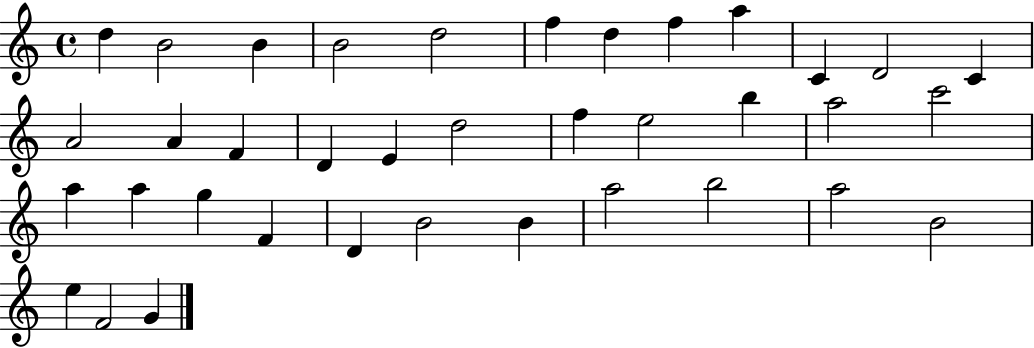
D5/q B4/h B4/q B4/h D5/h F5/q D5/q F5/q A5/q C4/q D4/h C4/q A4/h A4/q F4/q D4/q E4/q D5/h F5/q E5/h B5/q A5/h C6/h A5/q A5/q G5/q F4/q D4/q B4/h B4/q A5/h B5/h A5/h B4/h E5/q F4/h G4/q